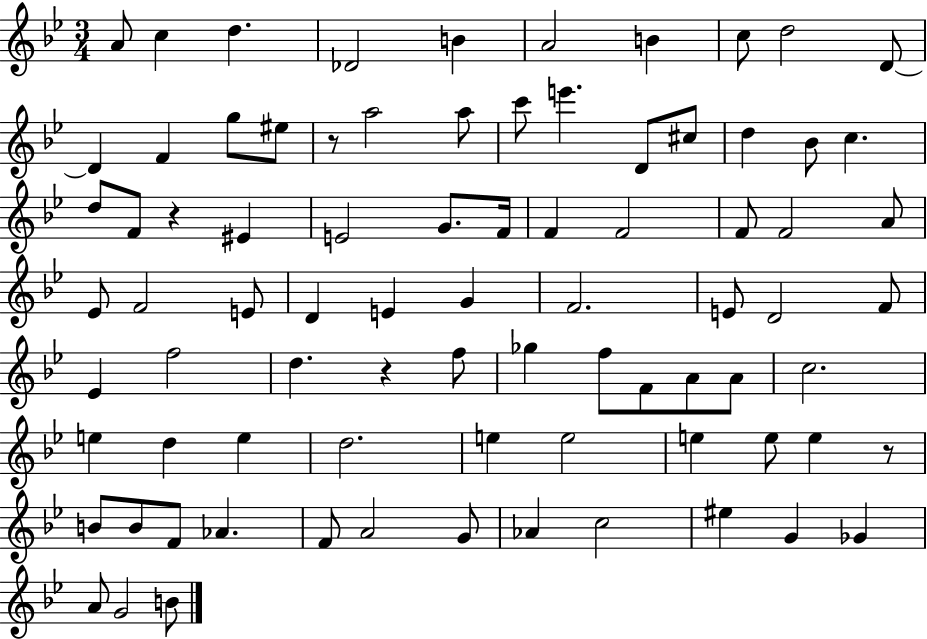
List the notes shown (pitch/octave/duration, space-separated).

A4/e C5/q D5/q. Db4/h B4/q A4/h B4/q C5/e D5/h D4/e D4/q F4/q G5/e E#5/e R/e A5/h A5/e C6/e E6/q. D4/e C#5/e D5/q Bb4/e C5/q. D5/e F4/e R/q E#4/q E4/h G4/e. F4/s F4/q F4/h F4/e F4/h A4/e Eb4/e F4/h E4/e D4/q E4/q G4/q F4/h. E4/e D4/h F4/e Eb4/q F5/h D5/q. R/q F5/e Gb5/q F5/e F4/e A4/e A4/e C5/h. E5/q D5/q E5/q D5/h. E5/q E5/h E5/q E5/e E5/q R/e B4/e B4/e F4/e Ab4/q. F4/e A4/h G4/e Ab4/q C5/h E#5/q G4/q Gb4/q A4/e G4/h B4/e